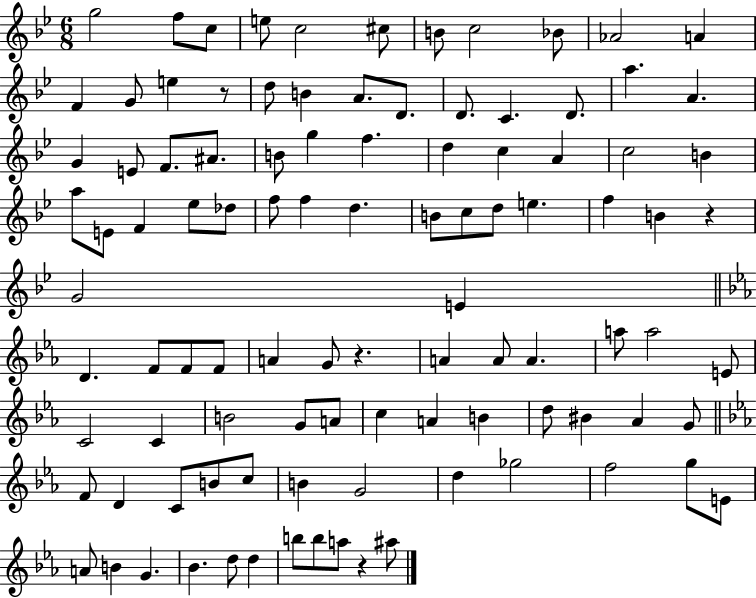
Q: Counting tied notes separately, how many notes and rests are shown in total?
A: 101